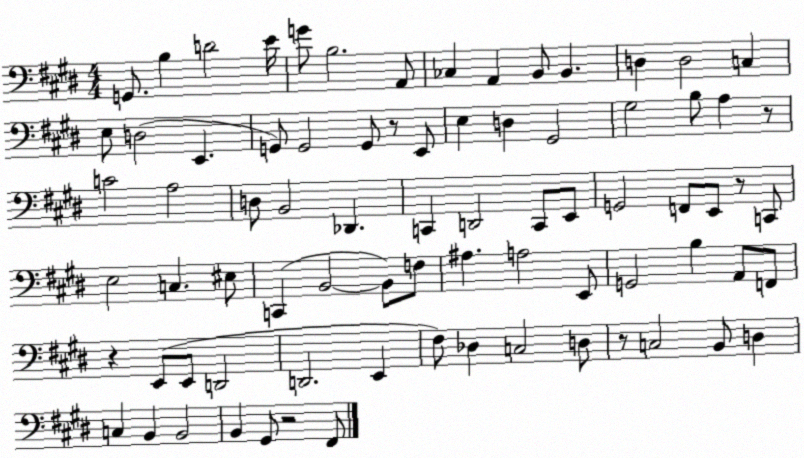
X:1
T:
M:4/4
L:1/8
K:E clef=bass
=G,,3/2 B,2 =D4 E/2 | =G B,6 A,, | _C,2 A,,2 B,, B,,3 | =D,2 =D,4 =C,2 |
E, (=D,4 E,,3 | =G,,) =G,,4 =G,, z E,, | E,2 =D,2 G,,4 | G,4 B, A,2 z |
=C4 A,4 | =D, B,,4 _D,,3 | =C,,2 =D,,4 =C,, E,, | =G,,4 =F,, E,, z =C,, |
E,4 =C,3 ^E, | (=C,,2 B,,4- B,,) =F, | ^A,3 =A,4 E,, | =G,,4 B,2 A,, =F,, |
z2 (E,, E,, =D,,4 | =D,,6 E,,2 | F,) _D,2 =C,4 =D, | z =C,4 B,, =D,2 |
=C,2 B,,2 B,,4 | B,,2 G,, z4 F,, |]